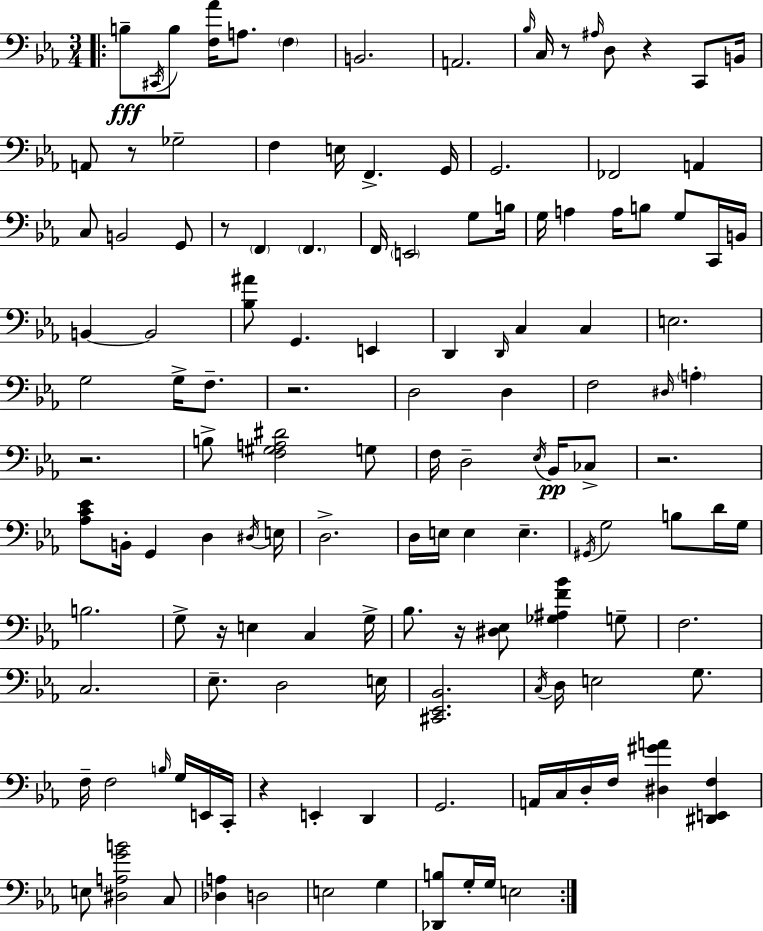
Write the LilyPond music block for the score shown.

{
  \clef bass
  \numericTimeSignature
  \time 3/4
  \key c \minor
  \repeat volta 2 { \bar ".|:" b8--\fff \acciaccatura { cis,16 } b8 <f aes'>16 a8. \parenthesize f4 | b,2. | a,2. | \grace { bes16 } c16 r8 \grace { ais16 } d8 r4 c,8 b,16 | \break a,8 r8 ges2-- | f4 e16 f,4.-> g,16 | g,2. | fes,2 a,4 | \break c8 b,2 g,8 | r8 \parenthesize f,4 \parenthesize f,4. | f,16 \parenthesize e,2 g8 b16 | g16 a4 a16 b8 g8 c,16 b,16 | \break b,4~ b,2 | <bes ais'>8 g,4. e,4 | d,4 \grace { d,16 } c4 c4 | e2. | \break g2 g16-> f8.-- | r2. | d2 d4 | f2 \grace { dis16 } \parenthesize a4-. | \break r2. | b8-> <f gis a dis'>2 g8 | f16 d2-- \acciaccatura { ees16 }\pp bes,16 ces8-> | r2. | \break <aes c' ees'>8 b,16-. g,4 d4 \acciaccatura { dis16 } e16 | d2.-> | d16 e16 e4 e4.-- | \acciaccatura { gis,16 } g2 b8 d'16 g16 | \break b2. | g8-> r16 e4 c4 g16-> | bes8. r16 <dis ees>8 <ges ais f' bes'>4 g8-- | f2. | \break c2. | ees8.-- d2 e16 | <cis, ees, bes,>2. | \acciaccatura { c16 } d16 e2 g8. | \break f16-- f2 \grace { b16 } g16 e,16 c,16-. | r4 e,4-. d,4 | g,2. | a,16 c16 d16-. f16 <dis gis' a'>4 <dis, e, f>4 | \break e8 <dis a g' b'>2 c8 | <des a>4 d2 | e2 g4 | <des, b>8 g16-. g16 e2 | \break }
}